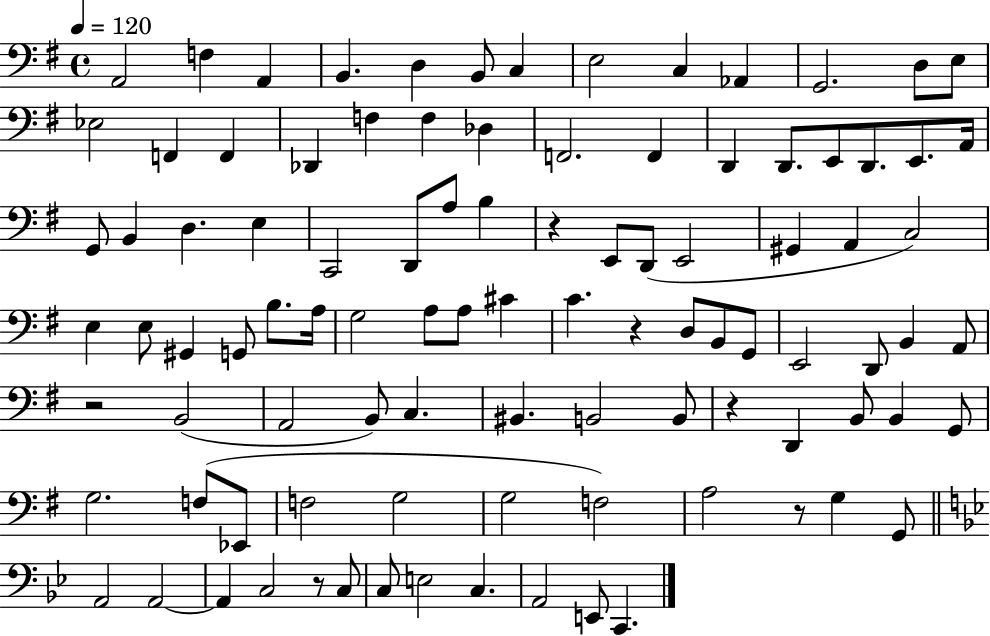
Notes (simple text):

A2/h F3/q A2/q B2/q. D3/q B2/e C3/q E3/h C3/q Ab2/q G2/h. D3/e E3/e Eb3/h F2/q F2/q Db2/q F3/q F3/q Db3/q F2/h. F2/q D2/q D2/e. E2/e D2/e. E2/e. A2/s G2/e B2/q D3/q. E3/q C2/h D2/e A3/e B3/q R/q E2/e D2/e E2/h G#2/q A2/q C3/h E3/q E3/e G#2/q G2/e B3/e. A3/s G3/h A3/e A3/e C#4/q C4/q. R/q D3/e B2/e G2/e E2/h D2/e B2/q A2/e R/h B2/h A2/h B2/e C3/q. B#2/q. B2/h B2/e R/q D2/q B2/e B2/q G2/e G3/h. F3/e Eb2/e F3/h G3/h G3/h F3/h A3/h R/e G3/q G2/e A2/h A2/h A2/q C3/h R/e C3/e C3/e E3/h C3/q. A2/h E2/e C2/q.